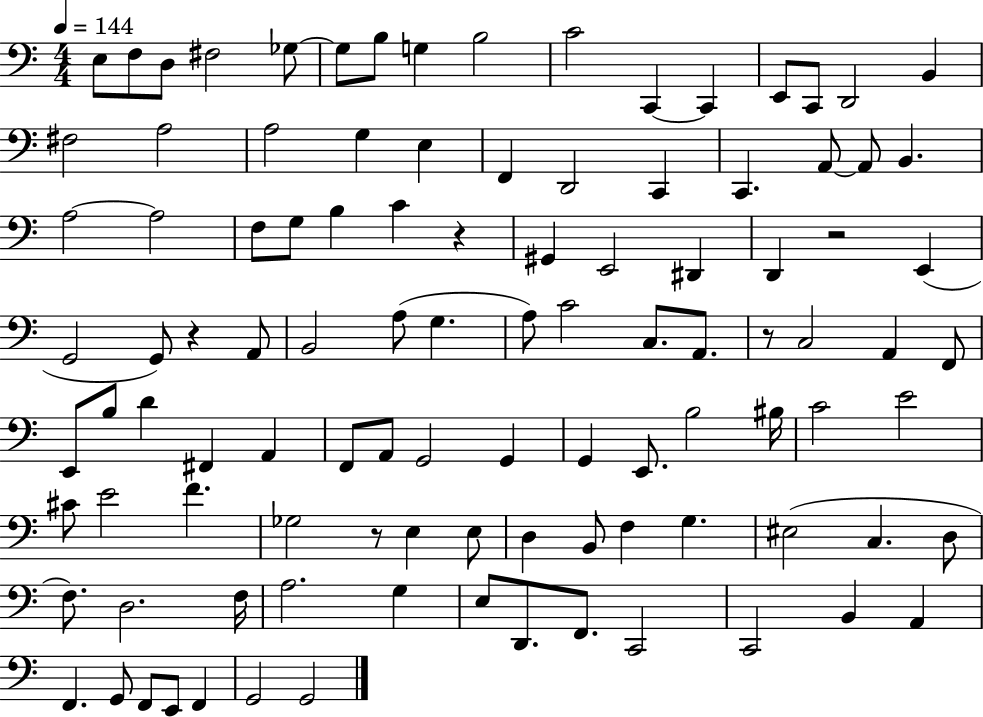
E3/e F3/e D3/e F#3/h Gb3/e Gb3/e B3/e G3/q B3/h C4/h C2/q C2/q E2/e C2/e D2/h B2/q F#3/h A3/h A3/h G3/q E3/q F2/q D2/h C2/q C2/q. A2/e A2/e B2/q. A3/h A3/h F3/e G3/e B3/q C4/q R/q G#2/q E2/h D#2/q D2/q R/h E2/q G2/h G2/e R/q A2/e B2/h A3/e G3/q. A3/e C4/h C3/e. A2/e. R/e C3/h A2/q F2/e E2/e B3/e D4/q F#2/q A2/q F2/e A2/e G2/h G2/q G2/q E2/e. B3/h B#3/s C4/h E4/h C#4/e E4/h F4/q. Gb3/h R/e E3/q E3/e D3/q B2/e F3/q G3/q. E#3/h C3/q. D3/e F3/e. D3/h. F3/s A3/h. G3/q E3/e D2/e. F2/e. C2/h C2/h B2/q A2/q F2/q. G2/e F2/e E2/e F2/q G2/h G2/h